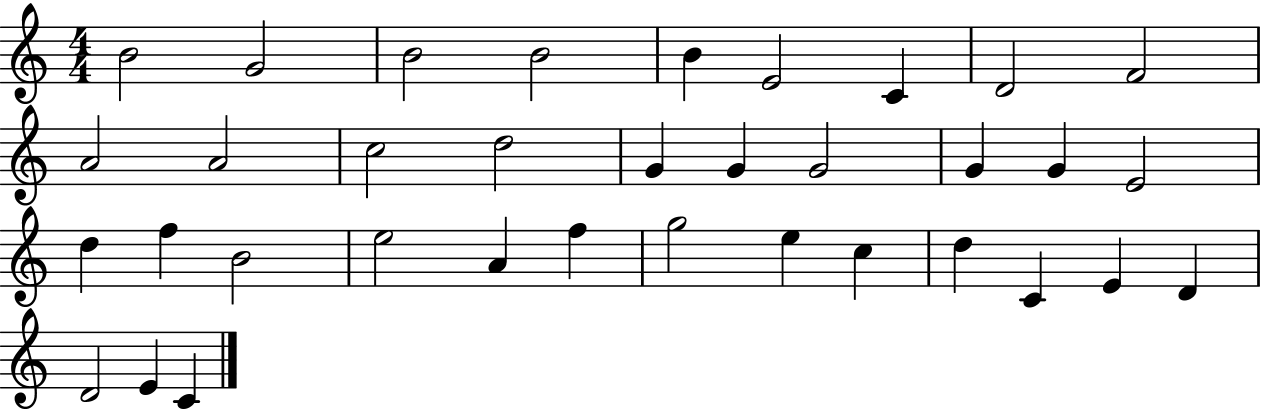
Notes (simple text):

B4/h G4/h B4/h B4/h B4/q E4/h C4/q D4/h F4/h A4/h A4/h C5/h D5/h G4/q G4/q G4/h G4/q G4/q E4/h D5/q F5/q B4/h E5/h A4/q F5/q G5/h E5/q C5/q D5/q C4/q E4/q D4/q D4/h E4/q C4/q